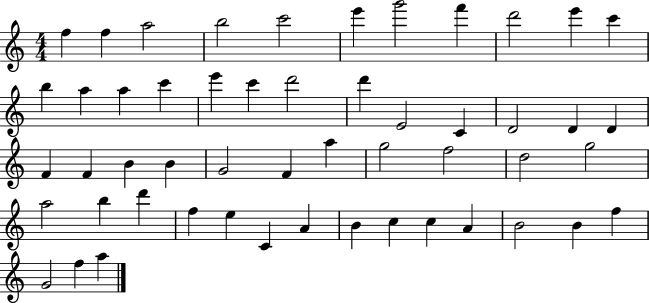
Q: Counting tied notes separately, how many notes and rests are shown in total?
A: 52